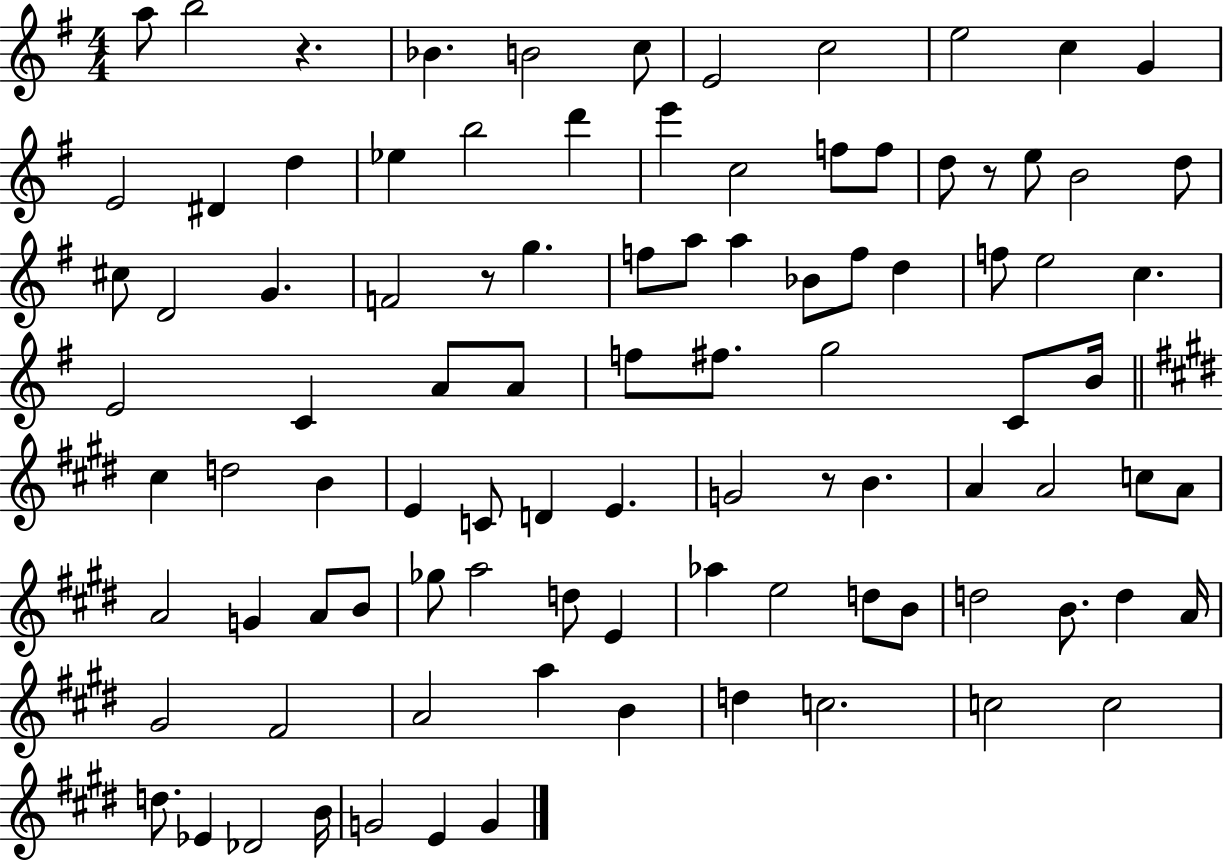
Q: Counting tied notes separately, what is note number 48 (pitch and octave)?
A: C#5